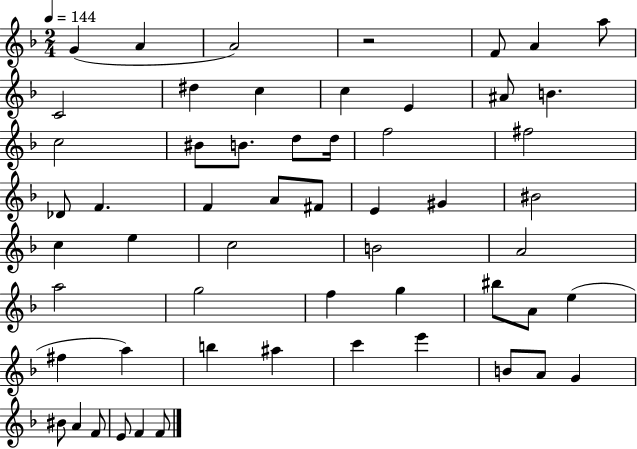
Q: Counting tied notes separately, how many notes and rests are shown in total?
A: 56